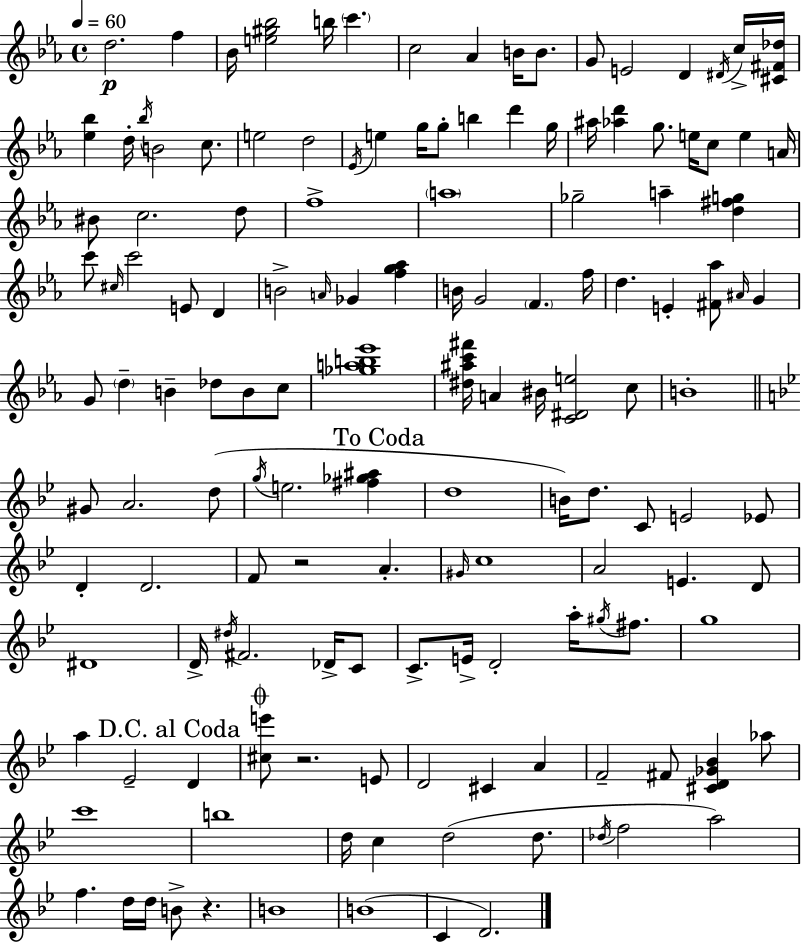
D5/h. F5/q Bb4/s [E5,G#5,Bb5]/h B5/s C6/q. C5/h Ab4/q B4/s B4/e. G4/e E4/h D4/q {D#4/s} C5/s [C#4,F#4,Db5]/s [Eb5,Bb5]/q D5/s {Bb5/s} B4/h C5/e. E5/h D5/h {Eb4/s} E5/q G5/s G5/e B5/q D6/q G5/s A#5/s [Ab5,D6]/q G5/e. E5/s C5/e E5/q A4/s B#4/e C5/h. D5/e F5/w A5/w Gb5/h A5/q [D5,F#5,G5]/q C6/e {C#5/s} C6/h E4/e D4/q B4/h {A4/s} Gb4/q [F5,G5,Ab5]/q B4/s G4/h F4/q. F5/s D5/q. E4/q [F#4,Ab5]/e {A#4/s} G4/q G4/e D5/q B4/q Db5/e B4/e C5/e [Gb5,A5,B5,Eb6]/w [D#5,A#5,C6,F#6]/s A4/q B#4/s [C4,D#4,E5]/h C5/e B4/w G#4/e A4/h. D5/e {G5/s} E5/h. [F#5,Gb5,A#5]/q D5/w B4/s D5/e. C4/e E4/h Eb4/e D4/q D4/h. F4/e R/h A4/q. {G#4/s} C5/w A4/h E4/q. D4/e D#4/w D4/s {D#5/s} F#4/h. Db4/s C4/e C4/e. E4/s D4/h A5/s {G#5/s} F#5/e. G5/w A5/q Eb4/h D4/q [C#5,E6]/e R/h. E4/e D4/h C#4/q A4/q F4/h F#4/e [C#4,D4,Gb4,Bb4]/q Ab5/e C6/w B5/w D5/s C5/q D5/h D5/e. {Db5/s} F5/h A5/h F5/q. D5/s D5/s B4/e R/q. B4/w B4/w C4/q D4/h.